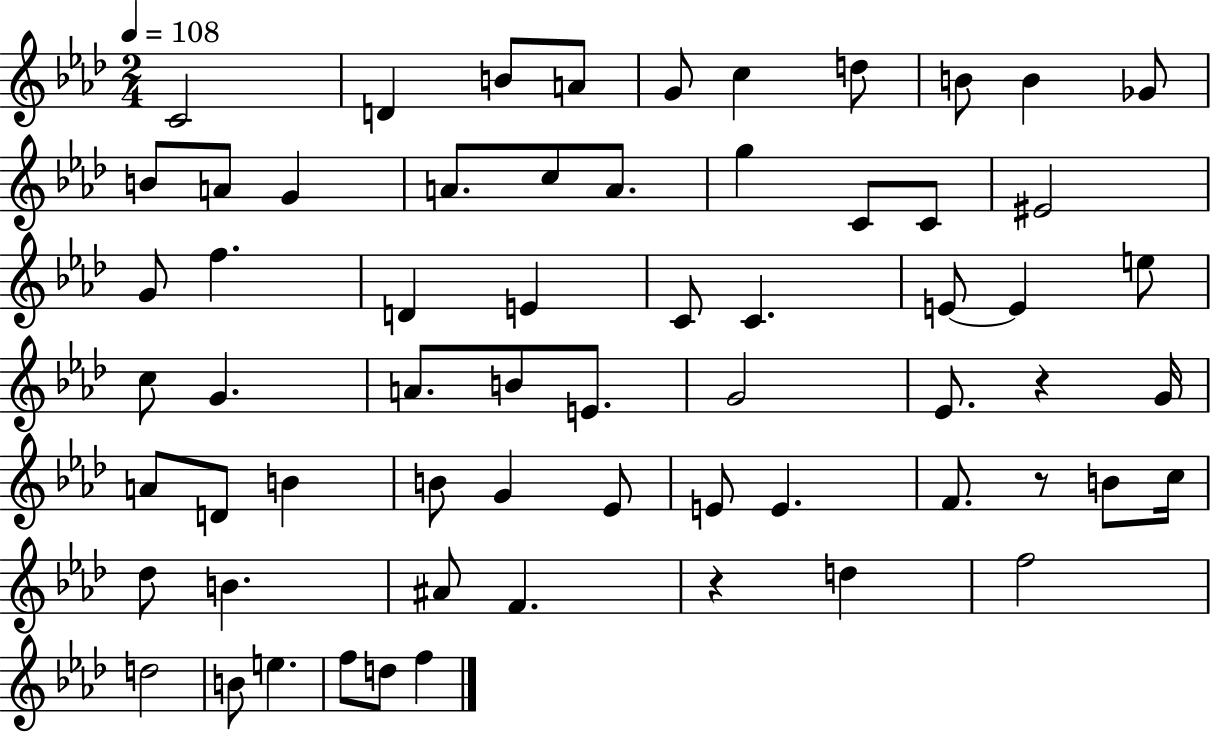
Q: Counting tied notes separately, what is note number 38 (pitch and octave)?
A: A4